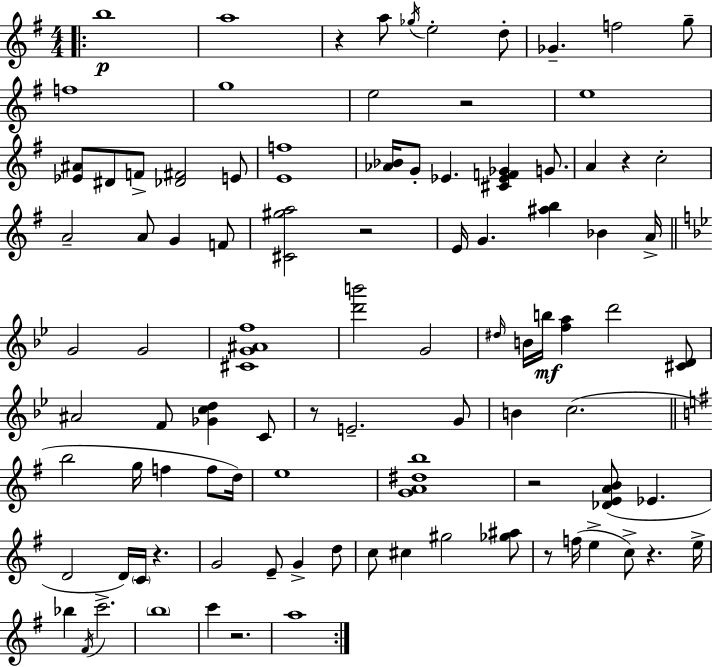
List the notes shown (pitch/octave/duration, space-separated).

B5/w A5/w R/q A5/e {Gb5/s} E5/h D5/e Gb4/q. F5/h G5/e F5/w G5/w E5/h R/h E5/w [Eb4,A#4]/e D#4/e F4/e [Db4,F#4]/h E4/e [E4,F5]/w [Ab4,Bb4]/s G4/e Eb4/q. [C#4,Eb4,F4,Gb4]/q G4/e. A4/q R/q C5/h A4/h A4/e G4/q F4/e [C#4,G#5,A5]/h R/h E4/s G4/q. [A#5,B5]/q Bb4/q A4/s G4/h G4/h [C#4,G4,A#4,F5]/w [D6,B6]/h G4/h {D#5/s} B4/s B5/s [F5,A5]/q D6/h [C#4,D4]/e A#4/h F4/e [Gb4,C5,D5]/q C4/e R/e E4/h. G4/e B4/q C5/h. B5/h G5/s F5/q F5/e D5/s E5/w [G4,A4,D#5,B5]/w R/h [Db4,E4,A4,B4]/e Eb4/q. D4/h D4/s C4/s R/q. G4/h E4/e G4/q D5/e C5/e C#5/q G#5/h [Gb5,A#5]/e R/e F5/s E5/q C5/e R/q. E5/s Bb5/q {F#4/s} C6/h. B5/w C6/q R/h. A5/w